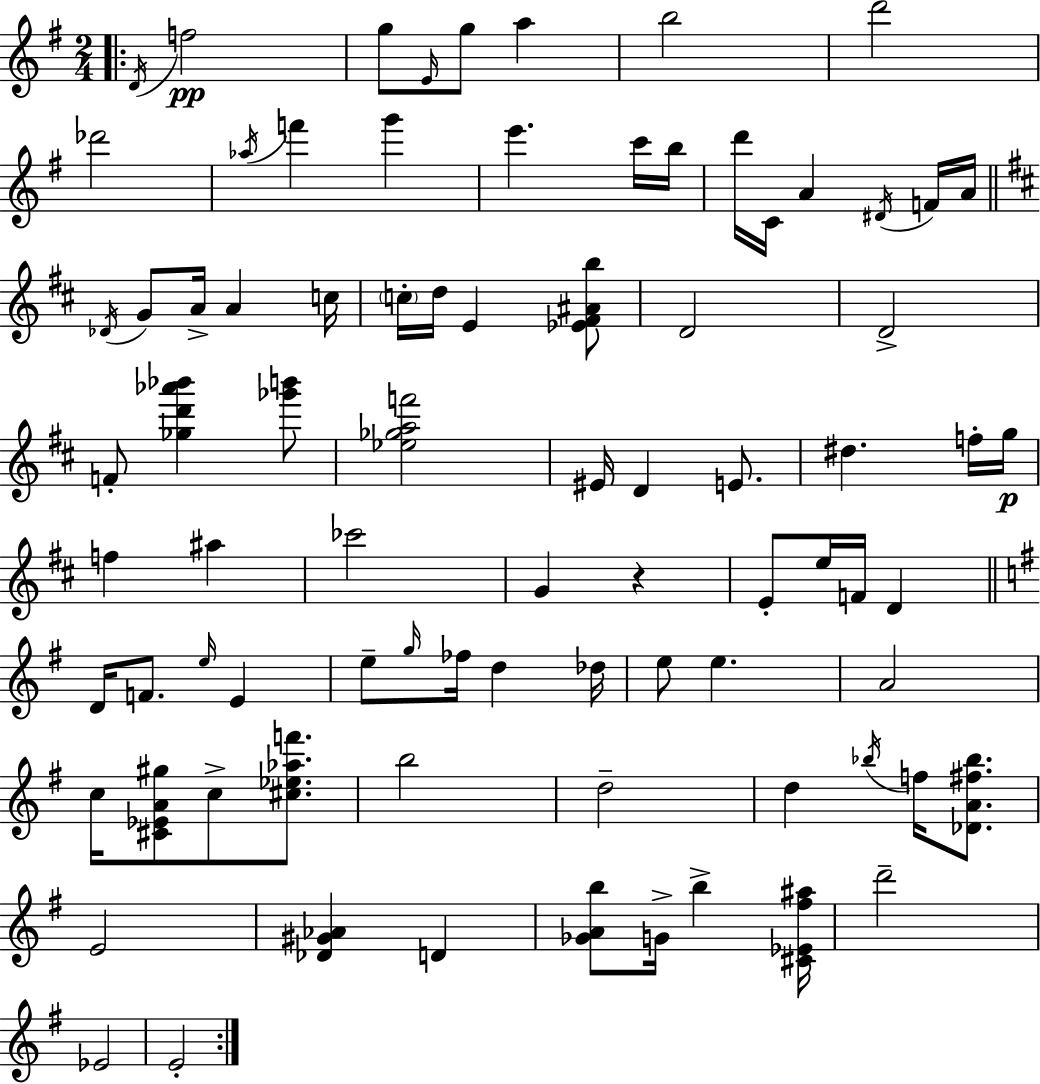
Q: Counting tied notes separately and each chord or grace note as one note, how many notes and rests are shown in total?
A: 83